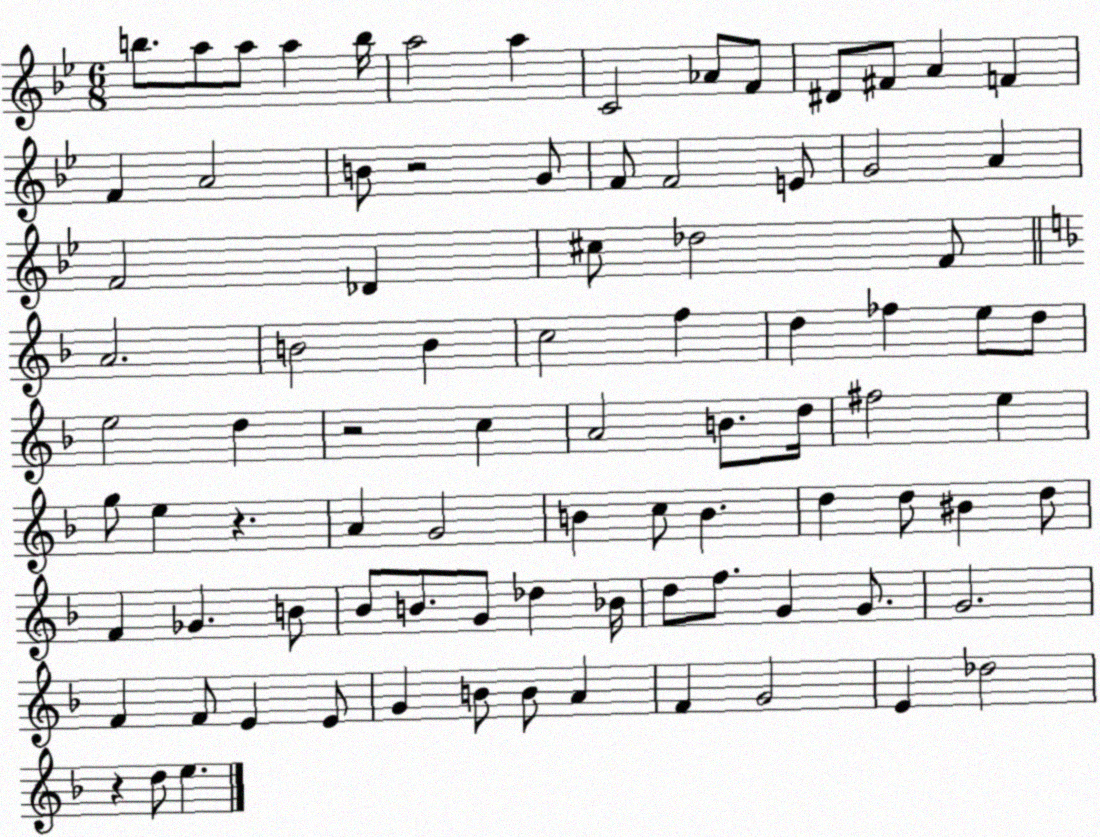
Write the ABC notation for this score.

X:1
T:
M:6/8
L:1/8
K:Bb
=b3/2 a a a2 =b/2 | a4 a2 | C4 _A F | ^D ^F A2 =F2 |
F2 A4 | =B z4 G | F F4 =E | G4 A2 |
F4 _D2 | ^c _d4 F ||
K:F
A6 | =B4 =B2 | c4 f2 | d2 _f2 e d |
e4 d2 | z4 c2 | A4 =B3/2 d/2 | ^f4 e2 |
g e2 z3 | A2 G4 | =B2 c =B3 | d2 d ^B2 d |
F2 _G3 =B | B =B3/2 G _d2 _B/2 | d f3/2 G2 G3/2 | G6 |
F2 F E2 E | G2 =B =B A2 | F2 G4 | E2 _d4 |
z2 d e3 |]